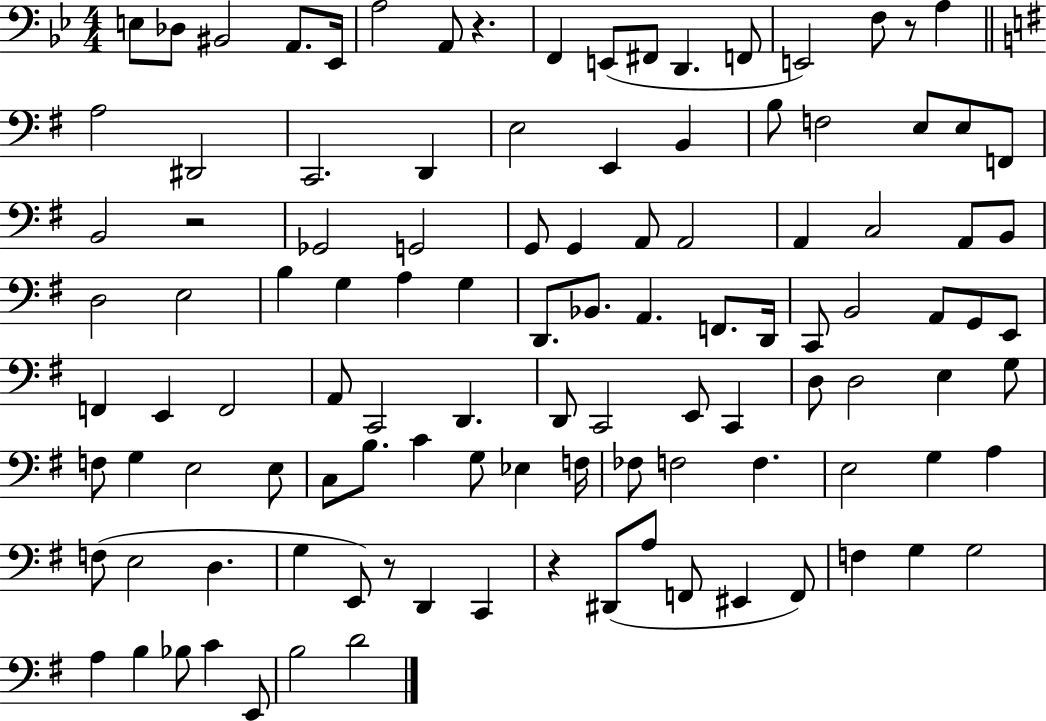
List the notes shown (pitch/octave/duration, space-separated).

E3/e Db3/e B#2/h A2/e. Eb2/s A3/h A2/e R/q. F2/q E2/e F#2/e D2/q. F2/e E2/h F3/e R/e A3/q A3/h D#2/h C2/h. D2/q E3/h E2/q B2/q B3/e F3/h E3/e E3/e F2/e B2/h R/h Gb2/h G2/h G2/e G2/q A2/e A2/h A2/q C3/h A2/e B2/e D3/h E3/h B3/q G3/q A3/q G3/q D2/e. Bb2/e. A2/q. F2/e. D2/s C2/e B2/h A2/e G2/e E2/e F2/q E2/q F2/h A2/e C2/h D2/q. D2/e C2/h E2/e C2/q D3/e D3/h E3/q G3/e F3/e G3/q E3/h E3/e C3/e B3/e. C4/q G3/e Eb3/q F3/s Fb3/e F3/h F3/q. E3/h G3/q A3/q F3/e E3/h D3/q. G3/q E2/e R/e D2/q C2/q R/q D#2/e A3/e F2/e E#2/q F2/e F3/q G3/q G3/h A3/q B3/q Bb3/e C4/q E2/e B3/h D4/h